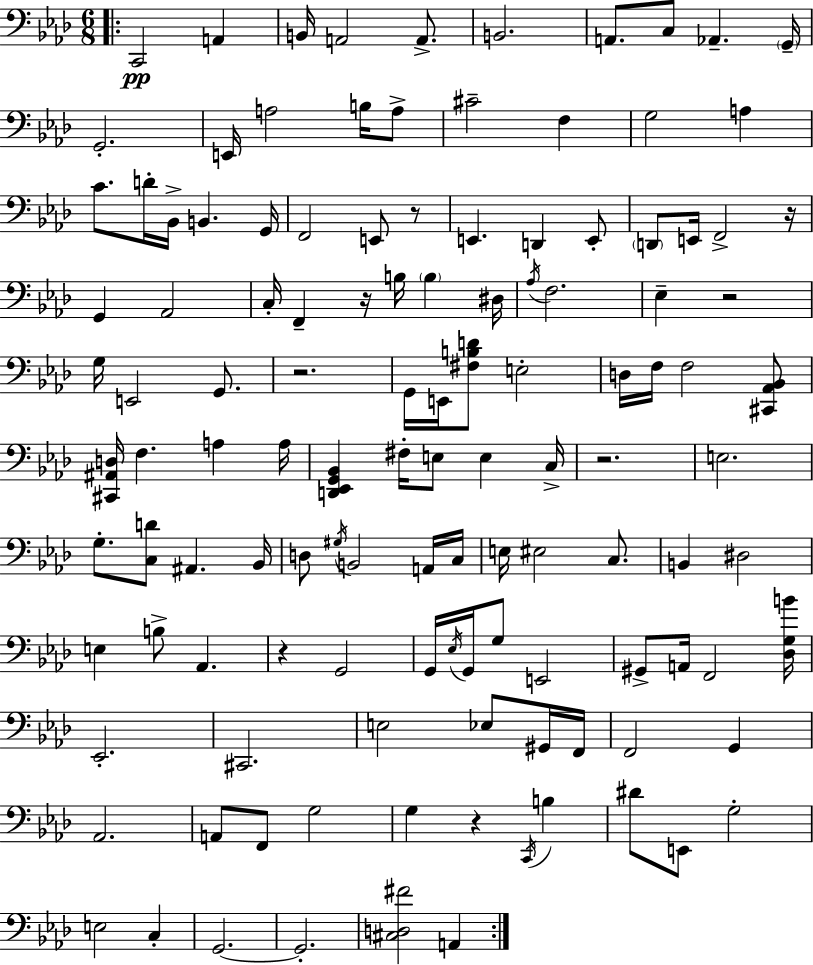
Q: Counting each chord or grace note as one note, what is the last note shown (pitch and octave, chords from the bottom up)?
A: A2